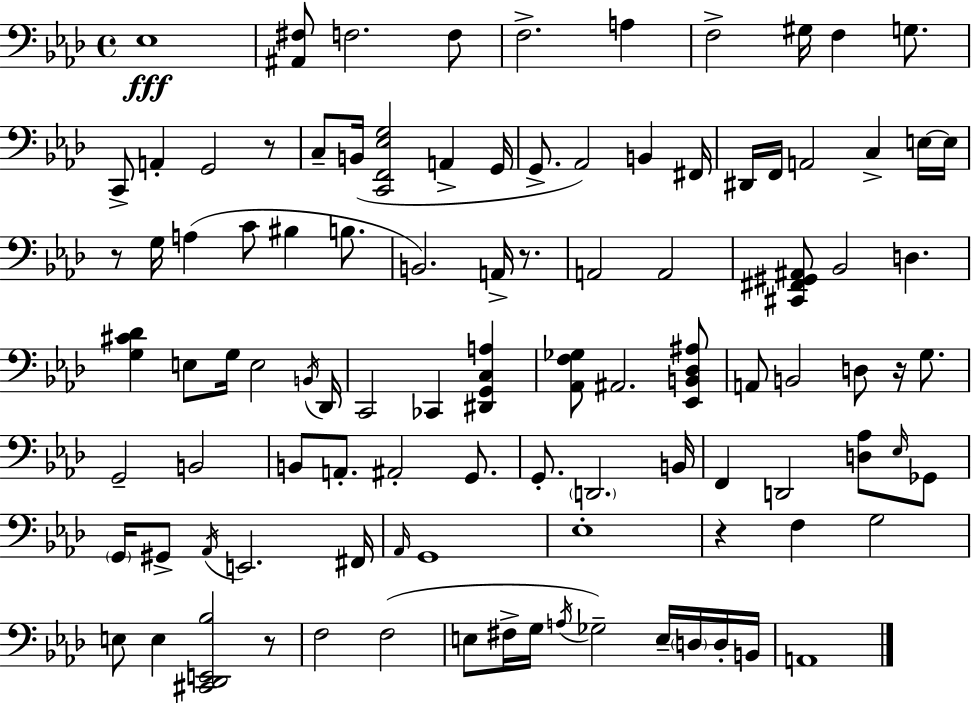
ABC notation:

X:1
T:
M:C
L:1/8
K:Ab clef=bass
!fff!E,8 | [^A,,^F,] =F,6 =F, | !accent!F,6 =A,2 | !accent!F,4 ^G,/2 F,2 =G,3/2 |
!accent!C,, .=A,,2 G,,4 z | !tenuto!C, (=B,,/2 [C,,F,,E,G,]4 !accent!=A,,2 G,,/2 | !accent!G,,3/2 A,,4) =B,,2 ^F,,/2 | ^D,,/2 F,,/2 =A,,4 !accent!C,2 =E,/2- =E,/2 |
z G,/2 (=A,2 C ^B,2 =B,3/2 | =B,,6) !accent!=A,,/2 z3/2 | =A,,4 =A,,4 | [^C,,^F,,^G,,^A,,] B,,4 =D,3 |
[G,^CD]2 =E, G,/2 =E,4 {/=B,,/2} D,,/2 | C,,4 _C,,2 [^D,,G,,=C,=A,]2 | [A,,F,_G,] ^A,,6 [E,,=B,,D,^A,] | =A,, =B,,4 =D, z/2 G,3/2 |
!tenuto!G,,4 =B,,4 | =B,, .=A,,3/2 .^A,,4 G,,3/2 | .G,,3/2 =D,,6 =B,,/2 | F,,2 =D,,4 [=D,A,] {E,/2} _G,, |
G,,/2 !accent!^G,, {/A,,/2} =E,,6 ^F,,/2 | {A,,/2} G,,8 | .E,8 | z2 F,2 G,4 |
=E, =E,2 [^C,,D,,=E,,B,]4 z | F,4 (F,4 | =E, !accent!^F,/2 G,/2 {/=A,/2} !tenuto!_G,4) !tenuto!=E,/2 =D,/2 .=D,/2 =B,,/2 | =A,,8 |]